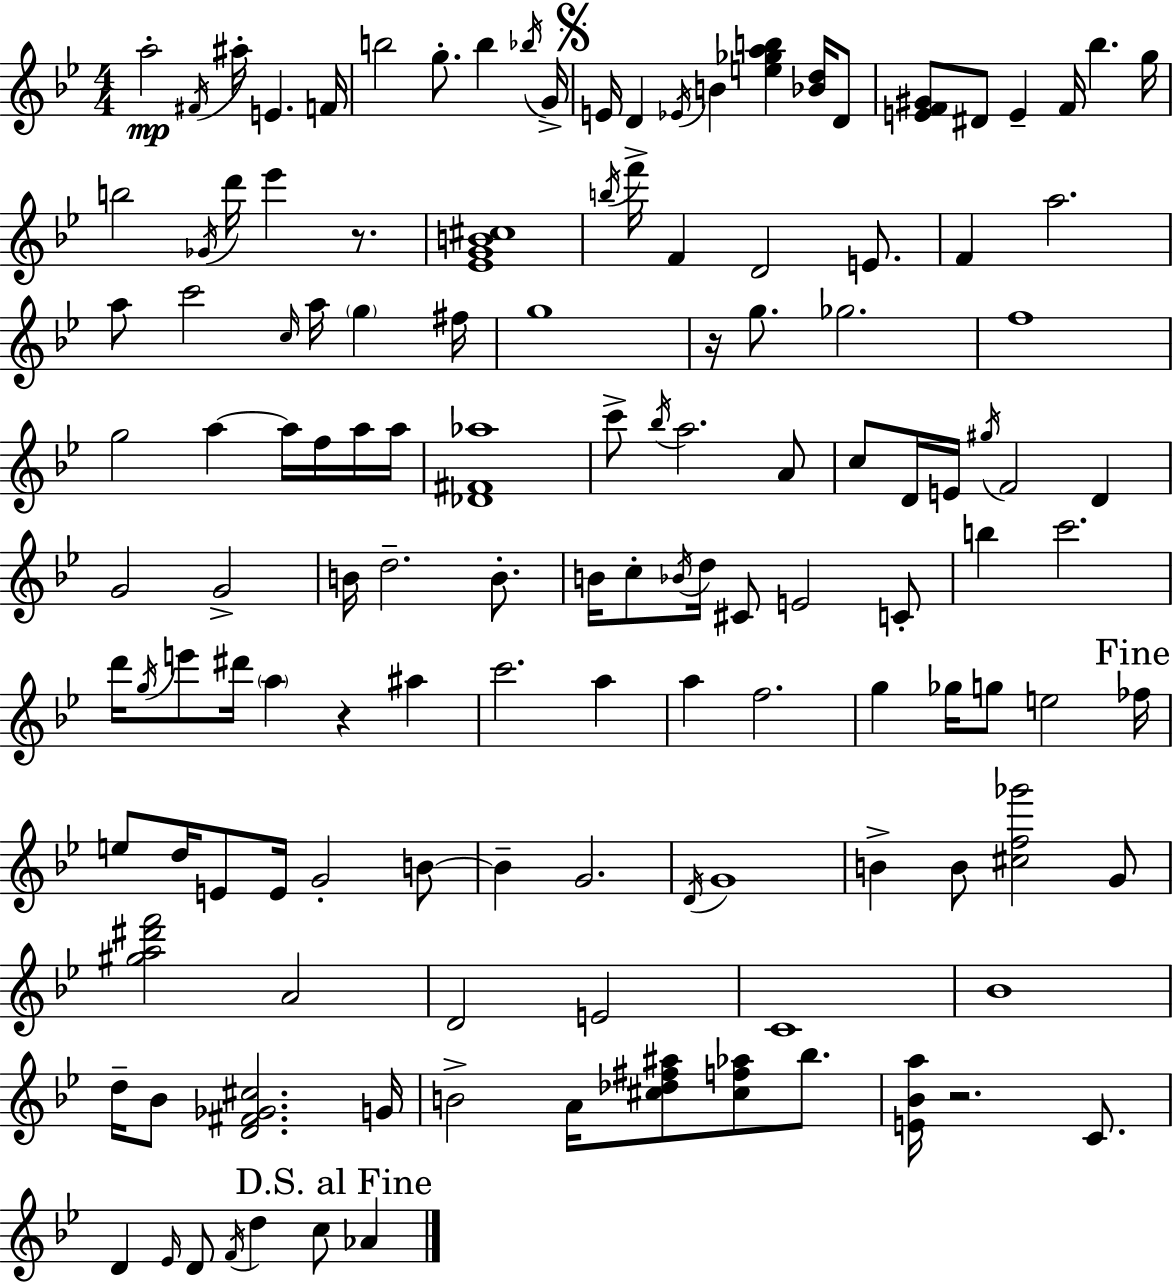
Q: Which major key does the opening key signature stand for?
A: Bb major